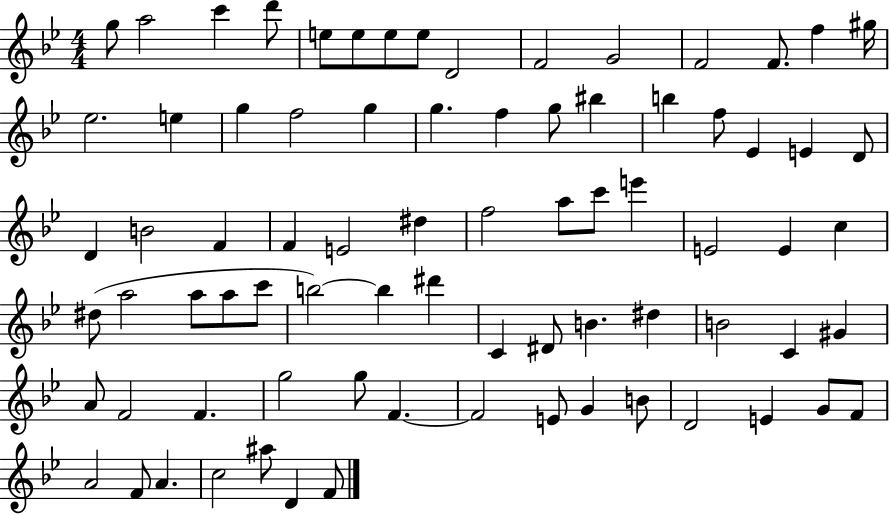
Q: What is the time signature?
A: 4/4